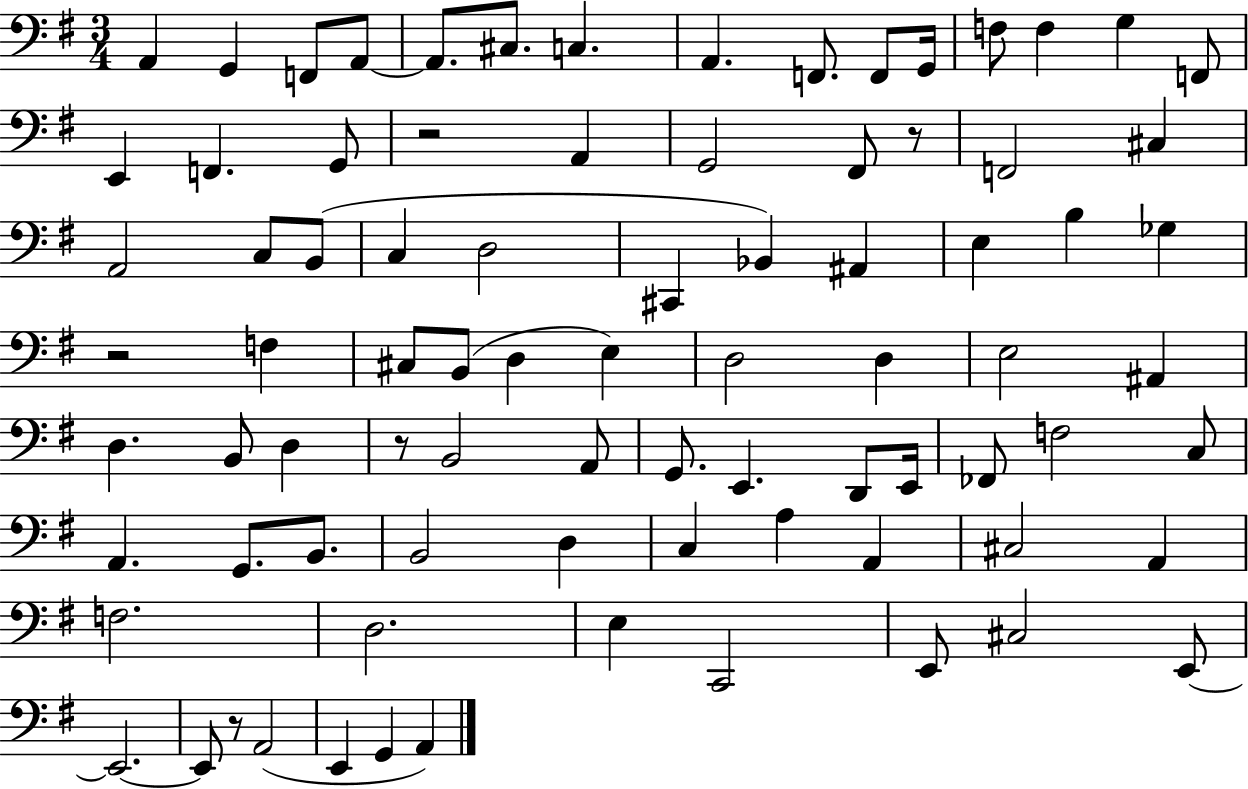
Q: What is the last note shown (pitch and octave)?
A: A2